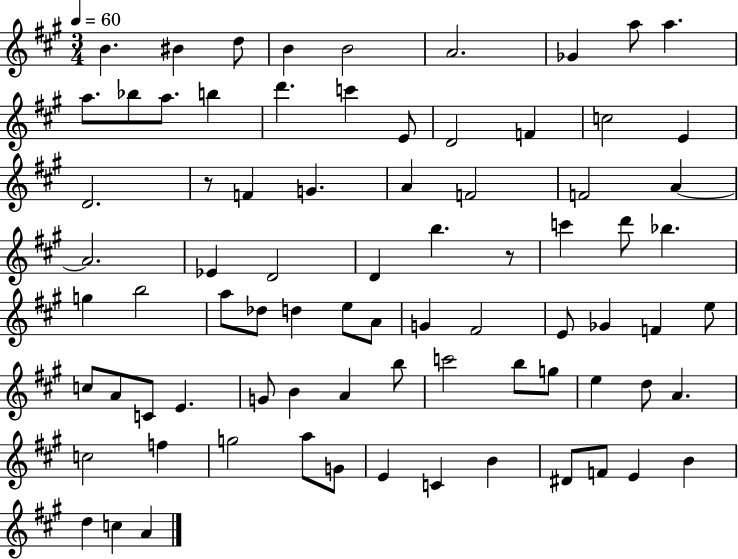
B4/q. B#4/q D5/e B4/q B4/h A4/h. Gb4/q A5/e A5/q. A5/e. Bb5/e A5/e. B5/q D6/q. C6/q E4/e D4/h F4/q C5/h E4/q D4/h. R/e F4/q G4/q. A4/q F4/h F4/h A4/q A4/h. Eb4/q D4/h D4/q B5/q. R/e C6/q D6/e Bb5/q. G5/q B5/h A5/e Db5/e D5/q E5/e A4/e G4/q F#4/h E4/e Gb4/q F4/q E5/e C5/e A4/e C4/e E4/q. G4/e B4/q A4/q B5/e C6/h B5/e G5/e E5/q D5/e A4/q. C5/h F5/q G5/h A5/e G4/e E4/q C4/q B4/q D#4/e F4/e E4/q B4/q D5/q C5/q A4/q